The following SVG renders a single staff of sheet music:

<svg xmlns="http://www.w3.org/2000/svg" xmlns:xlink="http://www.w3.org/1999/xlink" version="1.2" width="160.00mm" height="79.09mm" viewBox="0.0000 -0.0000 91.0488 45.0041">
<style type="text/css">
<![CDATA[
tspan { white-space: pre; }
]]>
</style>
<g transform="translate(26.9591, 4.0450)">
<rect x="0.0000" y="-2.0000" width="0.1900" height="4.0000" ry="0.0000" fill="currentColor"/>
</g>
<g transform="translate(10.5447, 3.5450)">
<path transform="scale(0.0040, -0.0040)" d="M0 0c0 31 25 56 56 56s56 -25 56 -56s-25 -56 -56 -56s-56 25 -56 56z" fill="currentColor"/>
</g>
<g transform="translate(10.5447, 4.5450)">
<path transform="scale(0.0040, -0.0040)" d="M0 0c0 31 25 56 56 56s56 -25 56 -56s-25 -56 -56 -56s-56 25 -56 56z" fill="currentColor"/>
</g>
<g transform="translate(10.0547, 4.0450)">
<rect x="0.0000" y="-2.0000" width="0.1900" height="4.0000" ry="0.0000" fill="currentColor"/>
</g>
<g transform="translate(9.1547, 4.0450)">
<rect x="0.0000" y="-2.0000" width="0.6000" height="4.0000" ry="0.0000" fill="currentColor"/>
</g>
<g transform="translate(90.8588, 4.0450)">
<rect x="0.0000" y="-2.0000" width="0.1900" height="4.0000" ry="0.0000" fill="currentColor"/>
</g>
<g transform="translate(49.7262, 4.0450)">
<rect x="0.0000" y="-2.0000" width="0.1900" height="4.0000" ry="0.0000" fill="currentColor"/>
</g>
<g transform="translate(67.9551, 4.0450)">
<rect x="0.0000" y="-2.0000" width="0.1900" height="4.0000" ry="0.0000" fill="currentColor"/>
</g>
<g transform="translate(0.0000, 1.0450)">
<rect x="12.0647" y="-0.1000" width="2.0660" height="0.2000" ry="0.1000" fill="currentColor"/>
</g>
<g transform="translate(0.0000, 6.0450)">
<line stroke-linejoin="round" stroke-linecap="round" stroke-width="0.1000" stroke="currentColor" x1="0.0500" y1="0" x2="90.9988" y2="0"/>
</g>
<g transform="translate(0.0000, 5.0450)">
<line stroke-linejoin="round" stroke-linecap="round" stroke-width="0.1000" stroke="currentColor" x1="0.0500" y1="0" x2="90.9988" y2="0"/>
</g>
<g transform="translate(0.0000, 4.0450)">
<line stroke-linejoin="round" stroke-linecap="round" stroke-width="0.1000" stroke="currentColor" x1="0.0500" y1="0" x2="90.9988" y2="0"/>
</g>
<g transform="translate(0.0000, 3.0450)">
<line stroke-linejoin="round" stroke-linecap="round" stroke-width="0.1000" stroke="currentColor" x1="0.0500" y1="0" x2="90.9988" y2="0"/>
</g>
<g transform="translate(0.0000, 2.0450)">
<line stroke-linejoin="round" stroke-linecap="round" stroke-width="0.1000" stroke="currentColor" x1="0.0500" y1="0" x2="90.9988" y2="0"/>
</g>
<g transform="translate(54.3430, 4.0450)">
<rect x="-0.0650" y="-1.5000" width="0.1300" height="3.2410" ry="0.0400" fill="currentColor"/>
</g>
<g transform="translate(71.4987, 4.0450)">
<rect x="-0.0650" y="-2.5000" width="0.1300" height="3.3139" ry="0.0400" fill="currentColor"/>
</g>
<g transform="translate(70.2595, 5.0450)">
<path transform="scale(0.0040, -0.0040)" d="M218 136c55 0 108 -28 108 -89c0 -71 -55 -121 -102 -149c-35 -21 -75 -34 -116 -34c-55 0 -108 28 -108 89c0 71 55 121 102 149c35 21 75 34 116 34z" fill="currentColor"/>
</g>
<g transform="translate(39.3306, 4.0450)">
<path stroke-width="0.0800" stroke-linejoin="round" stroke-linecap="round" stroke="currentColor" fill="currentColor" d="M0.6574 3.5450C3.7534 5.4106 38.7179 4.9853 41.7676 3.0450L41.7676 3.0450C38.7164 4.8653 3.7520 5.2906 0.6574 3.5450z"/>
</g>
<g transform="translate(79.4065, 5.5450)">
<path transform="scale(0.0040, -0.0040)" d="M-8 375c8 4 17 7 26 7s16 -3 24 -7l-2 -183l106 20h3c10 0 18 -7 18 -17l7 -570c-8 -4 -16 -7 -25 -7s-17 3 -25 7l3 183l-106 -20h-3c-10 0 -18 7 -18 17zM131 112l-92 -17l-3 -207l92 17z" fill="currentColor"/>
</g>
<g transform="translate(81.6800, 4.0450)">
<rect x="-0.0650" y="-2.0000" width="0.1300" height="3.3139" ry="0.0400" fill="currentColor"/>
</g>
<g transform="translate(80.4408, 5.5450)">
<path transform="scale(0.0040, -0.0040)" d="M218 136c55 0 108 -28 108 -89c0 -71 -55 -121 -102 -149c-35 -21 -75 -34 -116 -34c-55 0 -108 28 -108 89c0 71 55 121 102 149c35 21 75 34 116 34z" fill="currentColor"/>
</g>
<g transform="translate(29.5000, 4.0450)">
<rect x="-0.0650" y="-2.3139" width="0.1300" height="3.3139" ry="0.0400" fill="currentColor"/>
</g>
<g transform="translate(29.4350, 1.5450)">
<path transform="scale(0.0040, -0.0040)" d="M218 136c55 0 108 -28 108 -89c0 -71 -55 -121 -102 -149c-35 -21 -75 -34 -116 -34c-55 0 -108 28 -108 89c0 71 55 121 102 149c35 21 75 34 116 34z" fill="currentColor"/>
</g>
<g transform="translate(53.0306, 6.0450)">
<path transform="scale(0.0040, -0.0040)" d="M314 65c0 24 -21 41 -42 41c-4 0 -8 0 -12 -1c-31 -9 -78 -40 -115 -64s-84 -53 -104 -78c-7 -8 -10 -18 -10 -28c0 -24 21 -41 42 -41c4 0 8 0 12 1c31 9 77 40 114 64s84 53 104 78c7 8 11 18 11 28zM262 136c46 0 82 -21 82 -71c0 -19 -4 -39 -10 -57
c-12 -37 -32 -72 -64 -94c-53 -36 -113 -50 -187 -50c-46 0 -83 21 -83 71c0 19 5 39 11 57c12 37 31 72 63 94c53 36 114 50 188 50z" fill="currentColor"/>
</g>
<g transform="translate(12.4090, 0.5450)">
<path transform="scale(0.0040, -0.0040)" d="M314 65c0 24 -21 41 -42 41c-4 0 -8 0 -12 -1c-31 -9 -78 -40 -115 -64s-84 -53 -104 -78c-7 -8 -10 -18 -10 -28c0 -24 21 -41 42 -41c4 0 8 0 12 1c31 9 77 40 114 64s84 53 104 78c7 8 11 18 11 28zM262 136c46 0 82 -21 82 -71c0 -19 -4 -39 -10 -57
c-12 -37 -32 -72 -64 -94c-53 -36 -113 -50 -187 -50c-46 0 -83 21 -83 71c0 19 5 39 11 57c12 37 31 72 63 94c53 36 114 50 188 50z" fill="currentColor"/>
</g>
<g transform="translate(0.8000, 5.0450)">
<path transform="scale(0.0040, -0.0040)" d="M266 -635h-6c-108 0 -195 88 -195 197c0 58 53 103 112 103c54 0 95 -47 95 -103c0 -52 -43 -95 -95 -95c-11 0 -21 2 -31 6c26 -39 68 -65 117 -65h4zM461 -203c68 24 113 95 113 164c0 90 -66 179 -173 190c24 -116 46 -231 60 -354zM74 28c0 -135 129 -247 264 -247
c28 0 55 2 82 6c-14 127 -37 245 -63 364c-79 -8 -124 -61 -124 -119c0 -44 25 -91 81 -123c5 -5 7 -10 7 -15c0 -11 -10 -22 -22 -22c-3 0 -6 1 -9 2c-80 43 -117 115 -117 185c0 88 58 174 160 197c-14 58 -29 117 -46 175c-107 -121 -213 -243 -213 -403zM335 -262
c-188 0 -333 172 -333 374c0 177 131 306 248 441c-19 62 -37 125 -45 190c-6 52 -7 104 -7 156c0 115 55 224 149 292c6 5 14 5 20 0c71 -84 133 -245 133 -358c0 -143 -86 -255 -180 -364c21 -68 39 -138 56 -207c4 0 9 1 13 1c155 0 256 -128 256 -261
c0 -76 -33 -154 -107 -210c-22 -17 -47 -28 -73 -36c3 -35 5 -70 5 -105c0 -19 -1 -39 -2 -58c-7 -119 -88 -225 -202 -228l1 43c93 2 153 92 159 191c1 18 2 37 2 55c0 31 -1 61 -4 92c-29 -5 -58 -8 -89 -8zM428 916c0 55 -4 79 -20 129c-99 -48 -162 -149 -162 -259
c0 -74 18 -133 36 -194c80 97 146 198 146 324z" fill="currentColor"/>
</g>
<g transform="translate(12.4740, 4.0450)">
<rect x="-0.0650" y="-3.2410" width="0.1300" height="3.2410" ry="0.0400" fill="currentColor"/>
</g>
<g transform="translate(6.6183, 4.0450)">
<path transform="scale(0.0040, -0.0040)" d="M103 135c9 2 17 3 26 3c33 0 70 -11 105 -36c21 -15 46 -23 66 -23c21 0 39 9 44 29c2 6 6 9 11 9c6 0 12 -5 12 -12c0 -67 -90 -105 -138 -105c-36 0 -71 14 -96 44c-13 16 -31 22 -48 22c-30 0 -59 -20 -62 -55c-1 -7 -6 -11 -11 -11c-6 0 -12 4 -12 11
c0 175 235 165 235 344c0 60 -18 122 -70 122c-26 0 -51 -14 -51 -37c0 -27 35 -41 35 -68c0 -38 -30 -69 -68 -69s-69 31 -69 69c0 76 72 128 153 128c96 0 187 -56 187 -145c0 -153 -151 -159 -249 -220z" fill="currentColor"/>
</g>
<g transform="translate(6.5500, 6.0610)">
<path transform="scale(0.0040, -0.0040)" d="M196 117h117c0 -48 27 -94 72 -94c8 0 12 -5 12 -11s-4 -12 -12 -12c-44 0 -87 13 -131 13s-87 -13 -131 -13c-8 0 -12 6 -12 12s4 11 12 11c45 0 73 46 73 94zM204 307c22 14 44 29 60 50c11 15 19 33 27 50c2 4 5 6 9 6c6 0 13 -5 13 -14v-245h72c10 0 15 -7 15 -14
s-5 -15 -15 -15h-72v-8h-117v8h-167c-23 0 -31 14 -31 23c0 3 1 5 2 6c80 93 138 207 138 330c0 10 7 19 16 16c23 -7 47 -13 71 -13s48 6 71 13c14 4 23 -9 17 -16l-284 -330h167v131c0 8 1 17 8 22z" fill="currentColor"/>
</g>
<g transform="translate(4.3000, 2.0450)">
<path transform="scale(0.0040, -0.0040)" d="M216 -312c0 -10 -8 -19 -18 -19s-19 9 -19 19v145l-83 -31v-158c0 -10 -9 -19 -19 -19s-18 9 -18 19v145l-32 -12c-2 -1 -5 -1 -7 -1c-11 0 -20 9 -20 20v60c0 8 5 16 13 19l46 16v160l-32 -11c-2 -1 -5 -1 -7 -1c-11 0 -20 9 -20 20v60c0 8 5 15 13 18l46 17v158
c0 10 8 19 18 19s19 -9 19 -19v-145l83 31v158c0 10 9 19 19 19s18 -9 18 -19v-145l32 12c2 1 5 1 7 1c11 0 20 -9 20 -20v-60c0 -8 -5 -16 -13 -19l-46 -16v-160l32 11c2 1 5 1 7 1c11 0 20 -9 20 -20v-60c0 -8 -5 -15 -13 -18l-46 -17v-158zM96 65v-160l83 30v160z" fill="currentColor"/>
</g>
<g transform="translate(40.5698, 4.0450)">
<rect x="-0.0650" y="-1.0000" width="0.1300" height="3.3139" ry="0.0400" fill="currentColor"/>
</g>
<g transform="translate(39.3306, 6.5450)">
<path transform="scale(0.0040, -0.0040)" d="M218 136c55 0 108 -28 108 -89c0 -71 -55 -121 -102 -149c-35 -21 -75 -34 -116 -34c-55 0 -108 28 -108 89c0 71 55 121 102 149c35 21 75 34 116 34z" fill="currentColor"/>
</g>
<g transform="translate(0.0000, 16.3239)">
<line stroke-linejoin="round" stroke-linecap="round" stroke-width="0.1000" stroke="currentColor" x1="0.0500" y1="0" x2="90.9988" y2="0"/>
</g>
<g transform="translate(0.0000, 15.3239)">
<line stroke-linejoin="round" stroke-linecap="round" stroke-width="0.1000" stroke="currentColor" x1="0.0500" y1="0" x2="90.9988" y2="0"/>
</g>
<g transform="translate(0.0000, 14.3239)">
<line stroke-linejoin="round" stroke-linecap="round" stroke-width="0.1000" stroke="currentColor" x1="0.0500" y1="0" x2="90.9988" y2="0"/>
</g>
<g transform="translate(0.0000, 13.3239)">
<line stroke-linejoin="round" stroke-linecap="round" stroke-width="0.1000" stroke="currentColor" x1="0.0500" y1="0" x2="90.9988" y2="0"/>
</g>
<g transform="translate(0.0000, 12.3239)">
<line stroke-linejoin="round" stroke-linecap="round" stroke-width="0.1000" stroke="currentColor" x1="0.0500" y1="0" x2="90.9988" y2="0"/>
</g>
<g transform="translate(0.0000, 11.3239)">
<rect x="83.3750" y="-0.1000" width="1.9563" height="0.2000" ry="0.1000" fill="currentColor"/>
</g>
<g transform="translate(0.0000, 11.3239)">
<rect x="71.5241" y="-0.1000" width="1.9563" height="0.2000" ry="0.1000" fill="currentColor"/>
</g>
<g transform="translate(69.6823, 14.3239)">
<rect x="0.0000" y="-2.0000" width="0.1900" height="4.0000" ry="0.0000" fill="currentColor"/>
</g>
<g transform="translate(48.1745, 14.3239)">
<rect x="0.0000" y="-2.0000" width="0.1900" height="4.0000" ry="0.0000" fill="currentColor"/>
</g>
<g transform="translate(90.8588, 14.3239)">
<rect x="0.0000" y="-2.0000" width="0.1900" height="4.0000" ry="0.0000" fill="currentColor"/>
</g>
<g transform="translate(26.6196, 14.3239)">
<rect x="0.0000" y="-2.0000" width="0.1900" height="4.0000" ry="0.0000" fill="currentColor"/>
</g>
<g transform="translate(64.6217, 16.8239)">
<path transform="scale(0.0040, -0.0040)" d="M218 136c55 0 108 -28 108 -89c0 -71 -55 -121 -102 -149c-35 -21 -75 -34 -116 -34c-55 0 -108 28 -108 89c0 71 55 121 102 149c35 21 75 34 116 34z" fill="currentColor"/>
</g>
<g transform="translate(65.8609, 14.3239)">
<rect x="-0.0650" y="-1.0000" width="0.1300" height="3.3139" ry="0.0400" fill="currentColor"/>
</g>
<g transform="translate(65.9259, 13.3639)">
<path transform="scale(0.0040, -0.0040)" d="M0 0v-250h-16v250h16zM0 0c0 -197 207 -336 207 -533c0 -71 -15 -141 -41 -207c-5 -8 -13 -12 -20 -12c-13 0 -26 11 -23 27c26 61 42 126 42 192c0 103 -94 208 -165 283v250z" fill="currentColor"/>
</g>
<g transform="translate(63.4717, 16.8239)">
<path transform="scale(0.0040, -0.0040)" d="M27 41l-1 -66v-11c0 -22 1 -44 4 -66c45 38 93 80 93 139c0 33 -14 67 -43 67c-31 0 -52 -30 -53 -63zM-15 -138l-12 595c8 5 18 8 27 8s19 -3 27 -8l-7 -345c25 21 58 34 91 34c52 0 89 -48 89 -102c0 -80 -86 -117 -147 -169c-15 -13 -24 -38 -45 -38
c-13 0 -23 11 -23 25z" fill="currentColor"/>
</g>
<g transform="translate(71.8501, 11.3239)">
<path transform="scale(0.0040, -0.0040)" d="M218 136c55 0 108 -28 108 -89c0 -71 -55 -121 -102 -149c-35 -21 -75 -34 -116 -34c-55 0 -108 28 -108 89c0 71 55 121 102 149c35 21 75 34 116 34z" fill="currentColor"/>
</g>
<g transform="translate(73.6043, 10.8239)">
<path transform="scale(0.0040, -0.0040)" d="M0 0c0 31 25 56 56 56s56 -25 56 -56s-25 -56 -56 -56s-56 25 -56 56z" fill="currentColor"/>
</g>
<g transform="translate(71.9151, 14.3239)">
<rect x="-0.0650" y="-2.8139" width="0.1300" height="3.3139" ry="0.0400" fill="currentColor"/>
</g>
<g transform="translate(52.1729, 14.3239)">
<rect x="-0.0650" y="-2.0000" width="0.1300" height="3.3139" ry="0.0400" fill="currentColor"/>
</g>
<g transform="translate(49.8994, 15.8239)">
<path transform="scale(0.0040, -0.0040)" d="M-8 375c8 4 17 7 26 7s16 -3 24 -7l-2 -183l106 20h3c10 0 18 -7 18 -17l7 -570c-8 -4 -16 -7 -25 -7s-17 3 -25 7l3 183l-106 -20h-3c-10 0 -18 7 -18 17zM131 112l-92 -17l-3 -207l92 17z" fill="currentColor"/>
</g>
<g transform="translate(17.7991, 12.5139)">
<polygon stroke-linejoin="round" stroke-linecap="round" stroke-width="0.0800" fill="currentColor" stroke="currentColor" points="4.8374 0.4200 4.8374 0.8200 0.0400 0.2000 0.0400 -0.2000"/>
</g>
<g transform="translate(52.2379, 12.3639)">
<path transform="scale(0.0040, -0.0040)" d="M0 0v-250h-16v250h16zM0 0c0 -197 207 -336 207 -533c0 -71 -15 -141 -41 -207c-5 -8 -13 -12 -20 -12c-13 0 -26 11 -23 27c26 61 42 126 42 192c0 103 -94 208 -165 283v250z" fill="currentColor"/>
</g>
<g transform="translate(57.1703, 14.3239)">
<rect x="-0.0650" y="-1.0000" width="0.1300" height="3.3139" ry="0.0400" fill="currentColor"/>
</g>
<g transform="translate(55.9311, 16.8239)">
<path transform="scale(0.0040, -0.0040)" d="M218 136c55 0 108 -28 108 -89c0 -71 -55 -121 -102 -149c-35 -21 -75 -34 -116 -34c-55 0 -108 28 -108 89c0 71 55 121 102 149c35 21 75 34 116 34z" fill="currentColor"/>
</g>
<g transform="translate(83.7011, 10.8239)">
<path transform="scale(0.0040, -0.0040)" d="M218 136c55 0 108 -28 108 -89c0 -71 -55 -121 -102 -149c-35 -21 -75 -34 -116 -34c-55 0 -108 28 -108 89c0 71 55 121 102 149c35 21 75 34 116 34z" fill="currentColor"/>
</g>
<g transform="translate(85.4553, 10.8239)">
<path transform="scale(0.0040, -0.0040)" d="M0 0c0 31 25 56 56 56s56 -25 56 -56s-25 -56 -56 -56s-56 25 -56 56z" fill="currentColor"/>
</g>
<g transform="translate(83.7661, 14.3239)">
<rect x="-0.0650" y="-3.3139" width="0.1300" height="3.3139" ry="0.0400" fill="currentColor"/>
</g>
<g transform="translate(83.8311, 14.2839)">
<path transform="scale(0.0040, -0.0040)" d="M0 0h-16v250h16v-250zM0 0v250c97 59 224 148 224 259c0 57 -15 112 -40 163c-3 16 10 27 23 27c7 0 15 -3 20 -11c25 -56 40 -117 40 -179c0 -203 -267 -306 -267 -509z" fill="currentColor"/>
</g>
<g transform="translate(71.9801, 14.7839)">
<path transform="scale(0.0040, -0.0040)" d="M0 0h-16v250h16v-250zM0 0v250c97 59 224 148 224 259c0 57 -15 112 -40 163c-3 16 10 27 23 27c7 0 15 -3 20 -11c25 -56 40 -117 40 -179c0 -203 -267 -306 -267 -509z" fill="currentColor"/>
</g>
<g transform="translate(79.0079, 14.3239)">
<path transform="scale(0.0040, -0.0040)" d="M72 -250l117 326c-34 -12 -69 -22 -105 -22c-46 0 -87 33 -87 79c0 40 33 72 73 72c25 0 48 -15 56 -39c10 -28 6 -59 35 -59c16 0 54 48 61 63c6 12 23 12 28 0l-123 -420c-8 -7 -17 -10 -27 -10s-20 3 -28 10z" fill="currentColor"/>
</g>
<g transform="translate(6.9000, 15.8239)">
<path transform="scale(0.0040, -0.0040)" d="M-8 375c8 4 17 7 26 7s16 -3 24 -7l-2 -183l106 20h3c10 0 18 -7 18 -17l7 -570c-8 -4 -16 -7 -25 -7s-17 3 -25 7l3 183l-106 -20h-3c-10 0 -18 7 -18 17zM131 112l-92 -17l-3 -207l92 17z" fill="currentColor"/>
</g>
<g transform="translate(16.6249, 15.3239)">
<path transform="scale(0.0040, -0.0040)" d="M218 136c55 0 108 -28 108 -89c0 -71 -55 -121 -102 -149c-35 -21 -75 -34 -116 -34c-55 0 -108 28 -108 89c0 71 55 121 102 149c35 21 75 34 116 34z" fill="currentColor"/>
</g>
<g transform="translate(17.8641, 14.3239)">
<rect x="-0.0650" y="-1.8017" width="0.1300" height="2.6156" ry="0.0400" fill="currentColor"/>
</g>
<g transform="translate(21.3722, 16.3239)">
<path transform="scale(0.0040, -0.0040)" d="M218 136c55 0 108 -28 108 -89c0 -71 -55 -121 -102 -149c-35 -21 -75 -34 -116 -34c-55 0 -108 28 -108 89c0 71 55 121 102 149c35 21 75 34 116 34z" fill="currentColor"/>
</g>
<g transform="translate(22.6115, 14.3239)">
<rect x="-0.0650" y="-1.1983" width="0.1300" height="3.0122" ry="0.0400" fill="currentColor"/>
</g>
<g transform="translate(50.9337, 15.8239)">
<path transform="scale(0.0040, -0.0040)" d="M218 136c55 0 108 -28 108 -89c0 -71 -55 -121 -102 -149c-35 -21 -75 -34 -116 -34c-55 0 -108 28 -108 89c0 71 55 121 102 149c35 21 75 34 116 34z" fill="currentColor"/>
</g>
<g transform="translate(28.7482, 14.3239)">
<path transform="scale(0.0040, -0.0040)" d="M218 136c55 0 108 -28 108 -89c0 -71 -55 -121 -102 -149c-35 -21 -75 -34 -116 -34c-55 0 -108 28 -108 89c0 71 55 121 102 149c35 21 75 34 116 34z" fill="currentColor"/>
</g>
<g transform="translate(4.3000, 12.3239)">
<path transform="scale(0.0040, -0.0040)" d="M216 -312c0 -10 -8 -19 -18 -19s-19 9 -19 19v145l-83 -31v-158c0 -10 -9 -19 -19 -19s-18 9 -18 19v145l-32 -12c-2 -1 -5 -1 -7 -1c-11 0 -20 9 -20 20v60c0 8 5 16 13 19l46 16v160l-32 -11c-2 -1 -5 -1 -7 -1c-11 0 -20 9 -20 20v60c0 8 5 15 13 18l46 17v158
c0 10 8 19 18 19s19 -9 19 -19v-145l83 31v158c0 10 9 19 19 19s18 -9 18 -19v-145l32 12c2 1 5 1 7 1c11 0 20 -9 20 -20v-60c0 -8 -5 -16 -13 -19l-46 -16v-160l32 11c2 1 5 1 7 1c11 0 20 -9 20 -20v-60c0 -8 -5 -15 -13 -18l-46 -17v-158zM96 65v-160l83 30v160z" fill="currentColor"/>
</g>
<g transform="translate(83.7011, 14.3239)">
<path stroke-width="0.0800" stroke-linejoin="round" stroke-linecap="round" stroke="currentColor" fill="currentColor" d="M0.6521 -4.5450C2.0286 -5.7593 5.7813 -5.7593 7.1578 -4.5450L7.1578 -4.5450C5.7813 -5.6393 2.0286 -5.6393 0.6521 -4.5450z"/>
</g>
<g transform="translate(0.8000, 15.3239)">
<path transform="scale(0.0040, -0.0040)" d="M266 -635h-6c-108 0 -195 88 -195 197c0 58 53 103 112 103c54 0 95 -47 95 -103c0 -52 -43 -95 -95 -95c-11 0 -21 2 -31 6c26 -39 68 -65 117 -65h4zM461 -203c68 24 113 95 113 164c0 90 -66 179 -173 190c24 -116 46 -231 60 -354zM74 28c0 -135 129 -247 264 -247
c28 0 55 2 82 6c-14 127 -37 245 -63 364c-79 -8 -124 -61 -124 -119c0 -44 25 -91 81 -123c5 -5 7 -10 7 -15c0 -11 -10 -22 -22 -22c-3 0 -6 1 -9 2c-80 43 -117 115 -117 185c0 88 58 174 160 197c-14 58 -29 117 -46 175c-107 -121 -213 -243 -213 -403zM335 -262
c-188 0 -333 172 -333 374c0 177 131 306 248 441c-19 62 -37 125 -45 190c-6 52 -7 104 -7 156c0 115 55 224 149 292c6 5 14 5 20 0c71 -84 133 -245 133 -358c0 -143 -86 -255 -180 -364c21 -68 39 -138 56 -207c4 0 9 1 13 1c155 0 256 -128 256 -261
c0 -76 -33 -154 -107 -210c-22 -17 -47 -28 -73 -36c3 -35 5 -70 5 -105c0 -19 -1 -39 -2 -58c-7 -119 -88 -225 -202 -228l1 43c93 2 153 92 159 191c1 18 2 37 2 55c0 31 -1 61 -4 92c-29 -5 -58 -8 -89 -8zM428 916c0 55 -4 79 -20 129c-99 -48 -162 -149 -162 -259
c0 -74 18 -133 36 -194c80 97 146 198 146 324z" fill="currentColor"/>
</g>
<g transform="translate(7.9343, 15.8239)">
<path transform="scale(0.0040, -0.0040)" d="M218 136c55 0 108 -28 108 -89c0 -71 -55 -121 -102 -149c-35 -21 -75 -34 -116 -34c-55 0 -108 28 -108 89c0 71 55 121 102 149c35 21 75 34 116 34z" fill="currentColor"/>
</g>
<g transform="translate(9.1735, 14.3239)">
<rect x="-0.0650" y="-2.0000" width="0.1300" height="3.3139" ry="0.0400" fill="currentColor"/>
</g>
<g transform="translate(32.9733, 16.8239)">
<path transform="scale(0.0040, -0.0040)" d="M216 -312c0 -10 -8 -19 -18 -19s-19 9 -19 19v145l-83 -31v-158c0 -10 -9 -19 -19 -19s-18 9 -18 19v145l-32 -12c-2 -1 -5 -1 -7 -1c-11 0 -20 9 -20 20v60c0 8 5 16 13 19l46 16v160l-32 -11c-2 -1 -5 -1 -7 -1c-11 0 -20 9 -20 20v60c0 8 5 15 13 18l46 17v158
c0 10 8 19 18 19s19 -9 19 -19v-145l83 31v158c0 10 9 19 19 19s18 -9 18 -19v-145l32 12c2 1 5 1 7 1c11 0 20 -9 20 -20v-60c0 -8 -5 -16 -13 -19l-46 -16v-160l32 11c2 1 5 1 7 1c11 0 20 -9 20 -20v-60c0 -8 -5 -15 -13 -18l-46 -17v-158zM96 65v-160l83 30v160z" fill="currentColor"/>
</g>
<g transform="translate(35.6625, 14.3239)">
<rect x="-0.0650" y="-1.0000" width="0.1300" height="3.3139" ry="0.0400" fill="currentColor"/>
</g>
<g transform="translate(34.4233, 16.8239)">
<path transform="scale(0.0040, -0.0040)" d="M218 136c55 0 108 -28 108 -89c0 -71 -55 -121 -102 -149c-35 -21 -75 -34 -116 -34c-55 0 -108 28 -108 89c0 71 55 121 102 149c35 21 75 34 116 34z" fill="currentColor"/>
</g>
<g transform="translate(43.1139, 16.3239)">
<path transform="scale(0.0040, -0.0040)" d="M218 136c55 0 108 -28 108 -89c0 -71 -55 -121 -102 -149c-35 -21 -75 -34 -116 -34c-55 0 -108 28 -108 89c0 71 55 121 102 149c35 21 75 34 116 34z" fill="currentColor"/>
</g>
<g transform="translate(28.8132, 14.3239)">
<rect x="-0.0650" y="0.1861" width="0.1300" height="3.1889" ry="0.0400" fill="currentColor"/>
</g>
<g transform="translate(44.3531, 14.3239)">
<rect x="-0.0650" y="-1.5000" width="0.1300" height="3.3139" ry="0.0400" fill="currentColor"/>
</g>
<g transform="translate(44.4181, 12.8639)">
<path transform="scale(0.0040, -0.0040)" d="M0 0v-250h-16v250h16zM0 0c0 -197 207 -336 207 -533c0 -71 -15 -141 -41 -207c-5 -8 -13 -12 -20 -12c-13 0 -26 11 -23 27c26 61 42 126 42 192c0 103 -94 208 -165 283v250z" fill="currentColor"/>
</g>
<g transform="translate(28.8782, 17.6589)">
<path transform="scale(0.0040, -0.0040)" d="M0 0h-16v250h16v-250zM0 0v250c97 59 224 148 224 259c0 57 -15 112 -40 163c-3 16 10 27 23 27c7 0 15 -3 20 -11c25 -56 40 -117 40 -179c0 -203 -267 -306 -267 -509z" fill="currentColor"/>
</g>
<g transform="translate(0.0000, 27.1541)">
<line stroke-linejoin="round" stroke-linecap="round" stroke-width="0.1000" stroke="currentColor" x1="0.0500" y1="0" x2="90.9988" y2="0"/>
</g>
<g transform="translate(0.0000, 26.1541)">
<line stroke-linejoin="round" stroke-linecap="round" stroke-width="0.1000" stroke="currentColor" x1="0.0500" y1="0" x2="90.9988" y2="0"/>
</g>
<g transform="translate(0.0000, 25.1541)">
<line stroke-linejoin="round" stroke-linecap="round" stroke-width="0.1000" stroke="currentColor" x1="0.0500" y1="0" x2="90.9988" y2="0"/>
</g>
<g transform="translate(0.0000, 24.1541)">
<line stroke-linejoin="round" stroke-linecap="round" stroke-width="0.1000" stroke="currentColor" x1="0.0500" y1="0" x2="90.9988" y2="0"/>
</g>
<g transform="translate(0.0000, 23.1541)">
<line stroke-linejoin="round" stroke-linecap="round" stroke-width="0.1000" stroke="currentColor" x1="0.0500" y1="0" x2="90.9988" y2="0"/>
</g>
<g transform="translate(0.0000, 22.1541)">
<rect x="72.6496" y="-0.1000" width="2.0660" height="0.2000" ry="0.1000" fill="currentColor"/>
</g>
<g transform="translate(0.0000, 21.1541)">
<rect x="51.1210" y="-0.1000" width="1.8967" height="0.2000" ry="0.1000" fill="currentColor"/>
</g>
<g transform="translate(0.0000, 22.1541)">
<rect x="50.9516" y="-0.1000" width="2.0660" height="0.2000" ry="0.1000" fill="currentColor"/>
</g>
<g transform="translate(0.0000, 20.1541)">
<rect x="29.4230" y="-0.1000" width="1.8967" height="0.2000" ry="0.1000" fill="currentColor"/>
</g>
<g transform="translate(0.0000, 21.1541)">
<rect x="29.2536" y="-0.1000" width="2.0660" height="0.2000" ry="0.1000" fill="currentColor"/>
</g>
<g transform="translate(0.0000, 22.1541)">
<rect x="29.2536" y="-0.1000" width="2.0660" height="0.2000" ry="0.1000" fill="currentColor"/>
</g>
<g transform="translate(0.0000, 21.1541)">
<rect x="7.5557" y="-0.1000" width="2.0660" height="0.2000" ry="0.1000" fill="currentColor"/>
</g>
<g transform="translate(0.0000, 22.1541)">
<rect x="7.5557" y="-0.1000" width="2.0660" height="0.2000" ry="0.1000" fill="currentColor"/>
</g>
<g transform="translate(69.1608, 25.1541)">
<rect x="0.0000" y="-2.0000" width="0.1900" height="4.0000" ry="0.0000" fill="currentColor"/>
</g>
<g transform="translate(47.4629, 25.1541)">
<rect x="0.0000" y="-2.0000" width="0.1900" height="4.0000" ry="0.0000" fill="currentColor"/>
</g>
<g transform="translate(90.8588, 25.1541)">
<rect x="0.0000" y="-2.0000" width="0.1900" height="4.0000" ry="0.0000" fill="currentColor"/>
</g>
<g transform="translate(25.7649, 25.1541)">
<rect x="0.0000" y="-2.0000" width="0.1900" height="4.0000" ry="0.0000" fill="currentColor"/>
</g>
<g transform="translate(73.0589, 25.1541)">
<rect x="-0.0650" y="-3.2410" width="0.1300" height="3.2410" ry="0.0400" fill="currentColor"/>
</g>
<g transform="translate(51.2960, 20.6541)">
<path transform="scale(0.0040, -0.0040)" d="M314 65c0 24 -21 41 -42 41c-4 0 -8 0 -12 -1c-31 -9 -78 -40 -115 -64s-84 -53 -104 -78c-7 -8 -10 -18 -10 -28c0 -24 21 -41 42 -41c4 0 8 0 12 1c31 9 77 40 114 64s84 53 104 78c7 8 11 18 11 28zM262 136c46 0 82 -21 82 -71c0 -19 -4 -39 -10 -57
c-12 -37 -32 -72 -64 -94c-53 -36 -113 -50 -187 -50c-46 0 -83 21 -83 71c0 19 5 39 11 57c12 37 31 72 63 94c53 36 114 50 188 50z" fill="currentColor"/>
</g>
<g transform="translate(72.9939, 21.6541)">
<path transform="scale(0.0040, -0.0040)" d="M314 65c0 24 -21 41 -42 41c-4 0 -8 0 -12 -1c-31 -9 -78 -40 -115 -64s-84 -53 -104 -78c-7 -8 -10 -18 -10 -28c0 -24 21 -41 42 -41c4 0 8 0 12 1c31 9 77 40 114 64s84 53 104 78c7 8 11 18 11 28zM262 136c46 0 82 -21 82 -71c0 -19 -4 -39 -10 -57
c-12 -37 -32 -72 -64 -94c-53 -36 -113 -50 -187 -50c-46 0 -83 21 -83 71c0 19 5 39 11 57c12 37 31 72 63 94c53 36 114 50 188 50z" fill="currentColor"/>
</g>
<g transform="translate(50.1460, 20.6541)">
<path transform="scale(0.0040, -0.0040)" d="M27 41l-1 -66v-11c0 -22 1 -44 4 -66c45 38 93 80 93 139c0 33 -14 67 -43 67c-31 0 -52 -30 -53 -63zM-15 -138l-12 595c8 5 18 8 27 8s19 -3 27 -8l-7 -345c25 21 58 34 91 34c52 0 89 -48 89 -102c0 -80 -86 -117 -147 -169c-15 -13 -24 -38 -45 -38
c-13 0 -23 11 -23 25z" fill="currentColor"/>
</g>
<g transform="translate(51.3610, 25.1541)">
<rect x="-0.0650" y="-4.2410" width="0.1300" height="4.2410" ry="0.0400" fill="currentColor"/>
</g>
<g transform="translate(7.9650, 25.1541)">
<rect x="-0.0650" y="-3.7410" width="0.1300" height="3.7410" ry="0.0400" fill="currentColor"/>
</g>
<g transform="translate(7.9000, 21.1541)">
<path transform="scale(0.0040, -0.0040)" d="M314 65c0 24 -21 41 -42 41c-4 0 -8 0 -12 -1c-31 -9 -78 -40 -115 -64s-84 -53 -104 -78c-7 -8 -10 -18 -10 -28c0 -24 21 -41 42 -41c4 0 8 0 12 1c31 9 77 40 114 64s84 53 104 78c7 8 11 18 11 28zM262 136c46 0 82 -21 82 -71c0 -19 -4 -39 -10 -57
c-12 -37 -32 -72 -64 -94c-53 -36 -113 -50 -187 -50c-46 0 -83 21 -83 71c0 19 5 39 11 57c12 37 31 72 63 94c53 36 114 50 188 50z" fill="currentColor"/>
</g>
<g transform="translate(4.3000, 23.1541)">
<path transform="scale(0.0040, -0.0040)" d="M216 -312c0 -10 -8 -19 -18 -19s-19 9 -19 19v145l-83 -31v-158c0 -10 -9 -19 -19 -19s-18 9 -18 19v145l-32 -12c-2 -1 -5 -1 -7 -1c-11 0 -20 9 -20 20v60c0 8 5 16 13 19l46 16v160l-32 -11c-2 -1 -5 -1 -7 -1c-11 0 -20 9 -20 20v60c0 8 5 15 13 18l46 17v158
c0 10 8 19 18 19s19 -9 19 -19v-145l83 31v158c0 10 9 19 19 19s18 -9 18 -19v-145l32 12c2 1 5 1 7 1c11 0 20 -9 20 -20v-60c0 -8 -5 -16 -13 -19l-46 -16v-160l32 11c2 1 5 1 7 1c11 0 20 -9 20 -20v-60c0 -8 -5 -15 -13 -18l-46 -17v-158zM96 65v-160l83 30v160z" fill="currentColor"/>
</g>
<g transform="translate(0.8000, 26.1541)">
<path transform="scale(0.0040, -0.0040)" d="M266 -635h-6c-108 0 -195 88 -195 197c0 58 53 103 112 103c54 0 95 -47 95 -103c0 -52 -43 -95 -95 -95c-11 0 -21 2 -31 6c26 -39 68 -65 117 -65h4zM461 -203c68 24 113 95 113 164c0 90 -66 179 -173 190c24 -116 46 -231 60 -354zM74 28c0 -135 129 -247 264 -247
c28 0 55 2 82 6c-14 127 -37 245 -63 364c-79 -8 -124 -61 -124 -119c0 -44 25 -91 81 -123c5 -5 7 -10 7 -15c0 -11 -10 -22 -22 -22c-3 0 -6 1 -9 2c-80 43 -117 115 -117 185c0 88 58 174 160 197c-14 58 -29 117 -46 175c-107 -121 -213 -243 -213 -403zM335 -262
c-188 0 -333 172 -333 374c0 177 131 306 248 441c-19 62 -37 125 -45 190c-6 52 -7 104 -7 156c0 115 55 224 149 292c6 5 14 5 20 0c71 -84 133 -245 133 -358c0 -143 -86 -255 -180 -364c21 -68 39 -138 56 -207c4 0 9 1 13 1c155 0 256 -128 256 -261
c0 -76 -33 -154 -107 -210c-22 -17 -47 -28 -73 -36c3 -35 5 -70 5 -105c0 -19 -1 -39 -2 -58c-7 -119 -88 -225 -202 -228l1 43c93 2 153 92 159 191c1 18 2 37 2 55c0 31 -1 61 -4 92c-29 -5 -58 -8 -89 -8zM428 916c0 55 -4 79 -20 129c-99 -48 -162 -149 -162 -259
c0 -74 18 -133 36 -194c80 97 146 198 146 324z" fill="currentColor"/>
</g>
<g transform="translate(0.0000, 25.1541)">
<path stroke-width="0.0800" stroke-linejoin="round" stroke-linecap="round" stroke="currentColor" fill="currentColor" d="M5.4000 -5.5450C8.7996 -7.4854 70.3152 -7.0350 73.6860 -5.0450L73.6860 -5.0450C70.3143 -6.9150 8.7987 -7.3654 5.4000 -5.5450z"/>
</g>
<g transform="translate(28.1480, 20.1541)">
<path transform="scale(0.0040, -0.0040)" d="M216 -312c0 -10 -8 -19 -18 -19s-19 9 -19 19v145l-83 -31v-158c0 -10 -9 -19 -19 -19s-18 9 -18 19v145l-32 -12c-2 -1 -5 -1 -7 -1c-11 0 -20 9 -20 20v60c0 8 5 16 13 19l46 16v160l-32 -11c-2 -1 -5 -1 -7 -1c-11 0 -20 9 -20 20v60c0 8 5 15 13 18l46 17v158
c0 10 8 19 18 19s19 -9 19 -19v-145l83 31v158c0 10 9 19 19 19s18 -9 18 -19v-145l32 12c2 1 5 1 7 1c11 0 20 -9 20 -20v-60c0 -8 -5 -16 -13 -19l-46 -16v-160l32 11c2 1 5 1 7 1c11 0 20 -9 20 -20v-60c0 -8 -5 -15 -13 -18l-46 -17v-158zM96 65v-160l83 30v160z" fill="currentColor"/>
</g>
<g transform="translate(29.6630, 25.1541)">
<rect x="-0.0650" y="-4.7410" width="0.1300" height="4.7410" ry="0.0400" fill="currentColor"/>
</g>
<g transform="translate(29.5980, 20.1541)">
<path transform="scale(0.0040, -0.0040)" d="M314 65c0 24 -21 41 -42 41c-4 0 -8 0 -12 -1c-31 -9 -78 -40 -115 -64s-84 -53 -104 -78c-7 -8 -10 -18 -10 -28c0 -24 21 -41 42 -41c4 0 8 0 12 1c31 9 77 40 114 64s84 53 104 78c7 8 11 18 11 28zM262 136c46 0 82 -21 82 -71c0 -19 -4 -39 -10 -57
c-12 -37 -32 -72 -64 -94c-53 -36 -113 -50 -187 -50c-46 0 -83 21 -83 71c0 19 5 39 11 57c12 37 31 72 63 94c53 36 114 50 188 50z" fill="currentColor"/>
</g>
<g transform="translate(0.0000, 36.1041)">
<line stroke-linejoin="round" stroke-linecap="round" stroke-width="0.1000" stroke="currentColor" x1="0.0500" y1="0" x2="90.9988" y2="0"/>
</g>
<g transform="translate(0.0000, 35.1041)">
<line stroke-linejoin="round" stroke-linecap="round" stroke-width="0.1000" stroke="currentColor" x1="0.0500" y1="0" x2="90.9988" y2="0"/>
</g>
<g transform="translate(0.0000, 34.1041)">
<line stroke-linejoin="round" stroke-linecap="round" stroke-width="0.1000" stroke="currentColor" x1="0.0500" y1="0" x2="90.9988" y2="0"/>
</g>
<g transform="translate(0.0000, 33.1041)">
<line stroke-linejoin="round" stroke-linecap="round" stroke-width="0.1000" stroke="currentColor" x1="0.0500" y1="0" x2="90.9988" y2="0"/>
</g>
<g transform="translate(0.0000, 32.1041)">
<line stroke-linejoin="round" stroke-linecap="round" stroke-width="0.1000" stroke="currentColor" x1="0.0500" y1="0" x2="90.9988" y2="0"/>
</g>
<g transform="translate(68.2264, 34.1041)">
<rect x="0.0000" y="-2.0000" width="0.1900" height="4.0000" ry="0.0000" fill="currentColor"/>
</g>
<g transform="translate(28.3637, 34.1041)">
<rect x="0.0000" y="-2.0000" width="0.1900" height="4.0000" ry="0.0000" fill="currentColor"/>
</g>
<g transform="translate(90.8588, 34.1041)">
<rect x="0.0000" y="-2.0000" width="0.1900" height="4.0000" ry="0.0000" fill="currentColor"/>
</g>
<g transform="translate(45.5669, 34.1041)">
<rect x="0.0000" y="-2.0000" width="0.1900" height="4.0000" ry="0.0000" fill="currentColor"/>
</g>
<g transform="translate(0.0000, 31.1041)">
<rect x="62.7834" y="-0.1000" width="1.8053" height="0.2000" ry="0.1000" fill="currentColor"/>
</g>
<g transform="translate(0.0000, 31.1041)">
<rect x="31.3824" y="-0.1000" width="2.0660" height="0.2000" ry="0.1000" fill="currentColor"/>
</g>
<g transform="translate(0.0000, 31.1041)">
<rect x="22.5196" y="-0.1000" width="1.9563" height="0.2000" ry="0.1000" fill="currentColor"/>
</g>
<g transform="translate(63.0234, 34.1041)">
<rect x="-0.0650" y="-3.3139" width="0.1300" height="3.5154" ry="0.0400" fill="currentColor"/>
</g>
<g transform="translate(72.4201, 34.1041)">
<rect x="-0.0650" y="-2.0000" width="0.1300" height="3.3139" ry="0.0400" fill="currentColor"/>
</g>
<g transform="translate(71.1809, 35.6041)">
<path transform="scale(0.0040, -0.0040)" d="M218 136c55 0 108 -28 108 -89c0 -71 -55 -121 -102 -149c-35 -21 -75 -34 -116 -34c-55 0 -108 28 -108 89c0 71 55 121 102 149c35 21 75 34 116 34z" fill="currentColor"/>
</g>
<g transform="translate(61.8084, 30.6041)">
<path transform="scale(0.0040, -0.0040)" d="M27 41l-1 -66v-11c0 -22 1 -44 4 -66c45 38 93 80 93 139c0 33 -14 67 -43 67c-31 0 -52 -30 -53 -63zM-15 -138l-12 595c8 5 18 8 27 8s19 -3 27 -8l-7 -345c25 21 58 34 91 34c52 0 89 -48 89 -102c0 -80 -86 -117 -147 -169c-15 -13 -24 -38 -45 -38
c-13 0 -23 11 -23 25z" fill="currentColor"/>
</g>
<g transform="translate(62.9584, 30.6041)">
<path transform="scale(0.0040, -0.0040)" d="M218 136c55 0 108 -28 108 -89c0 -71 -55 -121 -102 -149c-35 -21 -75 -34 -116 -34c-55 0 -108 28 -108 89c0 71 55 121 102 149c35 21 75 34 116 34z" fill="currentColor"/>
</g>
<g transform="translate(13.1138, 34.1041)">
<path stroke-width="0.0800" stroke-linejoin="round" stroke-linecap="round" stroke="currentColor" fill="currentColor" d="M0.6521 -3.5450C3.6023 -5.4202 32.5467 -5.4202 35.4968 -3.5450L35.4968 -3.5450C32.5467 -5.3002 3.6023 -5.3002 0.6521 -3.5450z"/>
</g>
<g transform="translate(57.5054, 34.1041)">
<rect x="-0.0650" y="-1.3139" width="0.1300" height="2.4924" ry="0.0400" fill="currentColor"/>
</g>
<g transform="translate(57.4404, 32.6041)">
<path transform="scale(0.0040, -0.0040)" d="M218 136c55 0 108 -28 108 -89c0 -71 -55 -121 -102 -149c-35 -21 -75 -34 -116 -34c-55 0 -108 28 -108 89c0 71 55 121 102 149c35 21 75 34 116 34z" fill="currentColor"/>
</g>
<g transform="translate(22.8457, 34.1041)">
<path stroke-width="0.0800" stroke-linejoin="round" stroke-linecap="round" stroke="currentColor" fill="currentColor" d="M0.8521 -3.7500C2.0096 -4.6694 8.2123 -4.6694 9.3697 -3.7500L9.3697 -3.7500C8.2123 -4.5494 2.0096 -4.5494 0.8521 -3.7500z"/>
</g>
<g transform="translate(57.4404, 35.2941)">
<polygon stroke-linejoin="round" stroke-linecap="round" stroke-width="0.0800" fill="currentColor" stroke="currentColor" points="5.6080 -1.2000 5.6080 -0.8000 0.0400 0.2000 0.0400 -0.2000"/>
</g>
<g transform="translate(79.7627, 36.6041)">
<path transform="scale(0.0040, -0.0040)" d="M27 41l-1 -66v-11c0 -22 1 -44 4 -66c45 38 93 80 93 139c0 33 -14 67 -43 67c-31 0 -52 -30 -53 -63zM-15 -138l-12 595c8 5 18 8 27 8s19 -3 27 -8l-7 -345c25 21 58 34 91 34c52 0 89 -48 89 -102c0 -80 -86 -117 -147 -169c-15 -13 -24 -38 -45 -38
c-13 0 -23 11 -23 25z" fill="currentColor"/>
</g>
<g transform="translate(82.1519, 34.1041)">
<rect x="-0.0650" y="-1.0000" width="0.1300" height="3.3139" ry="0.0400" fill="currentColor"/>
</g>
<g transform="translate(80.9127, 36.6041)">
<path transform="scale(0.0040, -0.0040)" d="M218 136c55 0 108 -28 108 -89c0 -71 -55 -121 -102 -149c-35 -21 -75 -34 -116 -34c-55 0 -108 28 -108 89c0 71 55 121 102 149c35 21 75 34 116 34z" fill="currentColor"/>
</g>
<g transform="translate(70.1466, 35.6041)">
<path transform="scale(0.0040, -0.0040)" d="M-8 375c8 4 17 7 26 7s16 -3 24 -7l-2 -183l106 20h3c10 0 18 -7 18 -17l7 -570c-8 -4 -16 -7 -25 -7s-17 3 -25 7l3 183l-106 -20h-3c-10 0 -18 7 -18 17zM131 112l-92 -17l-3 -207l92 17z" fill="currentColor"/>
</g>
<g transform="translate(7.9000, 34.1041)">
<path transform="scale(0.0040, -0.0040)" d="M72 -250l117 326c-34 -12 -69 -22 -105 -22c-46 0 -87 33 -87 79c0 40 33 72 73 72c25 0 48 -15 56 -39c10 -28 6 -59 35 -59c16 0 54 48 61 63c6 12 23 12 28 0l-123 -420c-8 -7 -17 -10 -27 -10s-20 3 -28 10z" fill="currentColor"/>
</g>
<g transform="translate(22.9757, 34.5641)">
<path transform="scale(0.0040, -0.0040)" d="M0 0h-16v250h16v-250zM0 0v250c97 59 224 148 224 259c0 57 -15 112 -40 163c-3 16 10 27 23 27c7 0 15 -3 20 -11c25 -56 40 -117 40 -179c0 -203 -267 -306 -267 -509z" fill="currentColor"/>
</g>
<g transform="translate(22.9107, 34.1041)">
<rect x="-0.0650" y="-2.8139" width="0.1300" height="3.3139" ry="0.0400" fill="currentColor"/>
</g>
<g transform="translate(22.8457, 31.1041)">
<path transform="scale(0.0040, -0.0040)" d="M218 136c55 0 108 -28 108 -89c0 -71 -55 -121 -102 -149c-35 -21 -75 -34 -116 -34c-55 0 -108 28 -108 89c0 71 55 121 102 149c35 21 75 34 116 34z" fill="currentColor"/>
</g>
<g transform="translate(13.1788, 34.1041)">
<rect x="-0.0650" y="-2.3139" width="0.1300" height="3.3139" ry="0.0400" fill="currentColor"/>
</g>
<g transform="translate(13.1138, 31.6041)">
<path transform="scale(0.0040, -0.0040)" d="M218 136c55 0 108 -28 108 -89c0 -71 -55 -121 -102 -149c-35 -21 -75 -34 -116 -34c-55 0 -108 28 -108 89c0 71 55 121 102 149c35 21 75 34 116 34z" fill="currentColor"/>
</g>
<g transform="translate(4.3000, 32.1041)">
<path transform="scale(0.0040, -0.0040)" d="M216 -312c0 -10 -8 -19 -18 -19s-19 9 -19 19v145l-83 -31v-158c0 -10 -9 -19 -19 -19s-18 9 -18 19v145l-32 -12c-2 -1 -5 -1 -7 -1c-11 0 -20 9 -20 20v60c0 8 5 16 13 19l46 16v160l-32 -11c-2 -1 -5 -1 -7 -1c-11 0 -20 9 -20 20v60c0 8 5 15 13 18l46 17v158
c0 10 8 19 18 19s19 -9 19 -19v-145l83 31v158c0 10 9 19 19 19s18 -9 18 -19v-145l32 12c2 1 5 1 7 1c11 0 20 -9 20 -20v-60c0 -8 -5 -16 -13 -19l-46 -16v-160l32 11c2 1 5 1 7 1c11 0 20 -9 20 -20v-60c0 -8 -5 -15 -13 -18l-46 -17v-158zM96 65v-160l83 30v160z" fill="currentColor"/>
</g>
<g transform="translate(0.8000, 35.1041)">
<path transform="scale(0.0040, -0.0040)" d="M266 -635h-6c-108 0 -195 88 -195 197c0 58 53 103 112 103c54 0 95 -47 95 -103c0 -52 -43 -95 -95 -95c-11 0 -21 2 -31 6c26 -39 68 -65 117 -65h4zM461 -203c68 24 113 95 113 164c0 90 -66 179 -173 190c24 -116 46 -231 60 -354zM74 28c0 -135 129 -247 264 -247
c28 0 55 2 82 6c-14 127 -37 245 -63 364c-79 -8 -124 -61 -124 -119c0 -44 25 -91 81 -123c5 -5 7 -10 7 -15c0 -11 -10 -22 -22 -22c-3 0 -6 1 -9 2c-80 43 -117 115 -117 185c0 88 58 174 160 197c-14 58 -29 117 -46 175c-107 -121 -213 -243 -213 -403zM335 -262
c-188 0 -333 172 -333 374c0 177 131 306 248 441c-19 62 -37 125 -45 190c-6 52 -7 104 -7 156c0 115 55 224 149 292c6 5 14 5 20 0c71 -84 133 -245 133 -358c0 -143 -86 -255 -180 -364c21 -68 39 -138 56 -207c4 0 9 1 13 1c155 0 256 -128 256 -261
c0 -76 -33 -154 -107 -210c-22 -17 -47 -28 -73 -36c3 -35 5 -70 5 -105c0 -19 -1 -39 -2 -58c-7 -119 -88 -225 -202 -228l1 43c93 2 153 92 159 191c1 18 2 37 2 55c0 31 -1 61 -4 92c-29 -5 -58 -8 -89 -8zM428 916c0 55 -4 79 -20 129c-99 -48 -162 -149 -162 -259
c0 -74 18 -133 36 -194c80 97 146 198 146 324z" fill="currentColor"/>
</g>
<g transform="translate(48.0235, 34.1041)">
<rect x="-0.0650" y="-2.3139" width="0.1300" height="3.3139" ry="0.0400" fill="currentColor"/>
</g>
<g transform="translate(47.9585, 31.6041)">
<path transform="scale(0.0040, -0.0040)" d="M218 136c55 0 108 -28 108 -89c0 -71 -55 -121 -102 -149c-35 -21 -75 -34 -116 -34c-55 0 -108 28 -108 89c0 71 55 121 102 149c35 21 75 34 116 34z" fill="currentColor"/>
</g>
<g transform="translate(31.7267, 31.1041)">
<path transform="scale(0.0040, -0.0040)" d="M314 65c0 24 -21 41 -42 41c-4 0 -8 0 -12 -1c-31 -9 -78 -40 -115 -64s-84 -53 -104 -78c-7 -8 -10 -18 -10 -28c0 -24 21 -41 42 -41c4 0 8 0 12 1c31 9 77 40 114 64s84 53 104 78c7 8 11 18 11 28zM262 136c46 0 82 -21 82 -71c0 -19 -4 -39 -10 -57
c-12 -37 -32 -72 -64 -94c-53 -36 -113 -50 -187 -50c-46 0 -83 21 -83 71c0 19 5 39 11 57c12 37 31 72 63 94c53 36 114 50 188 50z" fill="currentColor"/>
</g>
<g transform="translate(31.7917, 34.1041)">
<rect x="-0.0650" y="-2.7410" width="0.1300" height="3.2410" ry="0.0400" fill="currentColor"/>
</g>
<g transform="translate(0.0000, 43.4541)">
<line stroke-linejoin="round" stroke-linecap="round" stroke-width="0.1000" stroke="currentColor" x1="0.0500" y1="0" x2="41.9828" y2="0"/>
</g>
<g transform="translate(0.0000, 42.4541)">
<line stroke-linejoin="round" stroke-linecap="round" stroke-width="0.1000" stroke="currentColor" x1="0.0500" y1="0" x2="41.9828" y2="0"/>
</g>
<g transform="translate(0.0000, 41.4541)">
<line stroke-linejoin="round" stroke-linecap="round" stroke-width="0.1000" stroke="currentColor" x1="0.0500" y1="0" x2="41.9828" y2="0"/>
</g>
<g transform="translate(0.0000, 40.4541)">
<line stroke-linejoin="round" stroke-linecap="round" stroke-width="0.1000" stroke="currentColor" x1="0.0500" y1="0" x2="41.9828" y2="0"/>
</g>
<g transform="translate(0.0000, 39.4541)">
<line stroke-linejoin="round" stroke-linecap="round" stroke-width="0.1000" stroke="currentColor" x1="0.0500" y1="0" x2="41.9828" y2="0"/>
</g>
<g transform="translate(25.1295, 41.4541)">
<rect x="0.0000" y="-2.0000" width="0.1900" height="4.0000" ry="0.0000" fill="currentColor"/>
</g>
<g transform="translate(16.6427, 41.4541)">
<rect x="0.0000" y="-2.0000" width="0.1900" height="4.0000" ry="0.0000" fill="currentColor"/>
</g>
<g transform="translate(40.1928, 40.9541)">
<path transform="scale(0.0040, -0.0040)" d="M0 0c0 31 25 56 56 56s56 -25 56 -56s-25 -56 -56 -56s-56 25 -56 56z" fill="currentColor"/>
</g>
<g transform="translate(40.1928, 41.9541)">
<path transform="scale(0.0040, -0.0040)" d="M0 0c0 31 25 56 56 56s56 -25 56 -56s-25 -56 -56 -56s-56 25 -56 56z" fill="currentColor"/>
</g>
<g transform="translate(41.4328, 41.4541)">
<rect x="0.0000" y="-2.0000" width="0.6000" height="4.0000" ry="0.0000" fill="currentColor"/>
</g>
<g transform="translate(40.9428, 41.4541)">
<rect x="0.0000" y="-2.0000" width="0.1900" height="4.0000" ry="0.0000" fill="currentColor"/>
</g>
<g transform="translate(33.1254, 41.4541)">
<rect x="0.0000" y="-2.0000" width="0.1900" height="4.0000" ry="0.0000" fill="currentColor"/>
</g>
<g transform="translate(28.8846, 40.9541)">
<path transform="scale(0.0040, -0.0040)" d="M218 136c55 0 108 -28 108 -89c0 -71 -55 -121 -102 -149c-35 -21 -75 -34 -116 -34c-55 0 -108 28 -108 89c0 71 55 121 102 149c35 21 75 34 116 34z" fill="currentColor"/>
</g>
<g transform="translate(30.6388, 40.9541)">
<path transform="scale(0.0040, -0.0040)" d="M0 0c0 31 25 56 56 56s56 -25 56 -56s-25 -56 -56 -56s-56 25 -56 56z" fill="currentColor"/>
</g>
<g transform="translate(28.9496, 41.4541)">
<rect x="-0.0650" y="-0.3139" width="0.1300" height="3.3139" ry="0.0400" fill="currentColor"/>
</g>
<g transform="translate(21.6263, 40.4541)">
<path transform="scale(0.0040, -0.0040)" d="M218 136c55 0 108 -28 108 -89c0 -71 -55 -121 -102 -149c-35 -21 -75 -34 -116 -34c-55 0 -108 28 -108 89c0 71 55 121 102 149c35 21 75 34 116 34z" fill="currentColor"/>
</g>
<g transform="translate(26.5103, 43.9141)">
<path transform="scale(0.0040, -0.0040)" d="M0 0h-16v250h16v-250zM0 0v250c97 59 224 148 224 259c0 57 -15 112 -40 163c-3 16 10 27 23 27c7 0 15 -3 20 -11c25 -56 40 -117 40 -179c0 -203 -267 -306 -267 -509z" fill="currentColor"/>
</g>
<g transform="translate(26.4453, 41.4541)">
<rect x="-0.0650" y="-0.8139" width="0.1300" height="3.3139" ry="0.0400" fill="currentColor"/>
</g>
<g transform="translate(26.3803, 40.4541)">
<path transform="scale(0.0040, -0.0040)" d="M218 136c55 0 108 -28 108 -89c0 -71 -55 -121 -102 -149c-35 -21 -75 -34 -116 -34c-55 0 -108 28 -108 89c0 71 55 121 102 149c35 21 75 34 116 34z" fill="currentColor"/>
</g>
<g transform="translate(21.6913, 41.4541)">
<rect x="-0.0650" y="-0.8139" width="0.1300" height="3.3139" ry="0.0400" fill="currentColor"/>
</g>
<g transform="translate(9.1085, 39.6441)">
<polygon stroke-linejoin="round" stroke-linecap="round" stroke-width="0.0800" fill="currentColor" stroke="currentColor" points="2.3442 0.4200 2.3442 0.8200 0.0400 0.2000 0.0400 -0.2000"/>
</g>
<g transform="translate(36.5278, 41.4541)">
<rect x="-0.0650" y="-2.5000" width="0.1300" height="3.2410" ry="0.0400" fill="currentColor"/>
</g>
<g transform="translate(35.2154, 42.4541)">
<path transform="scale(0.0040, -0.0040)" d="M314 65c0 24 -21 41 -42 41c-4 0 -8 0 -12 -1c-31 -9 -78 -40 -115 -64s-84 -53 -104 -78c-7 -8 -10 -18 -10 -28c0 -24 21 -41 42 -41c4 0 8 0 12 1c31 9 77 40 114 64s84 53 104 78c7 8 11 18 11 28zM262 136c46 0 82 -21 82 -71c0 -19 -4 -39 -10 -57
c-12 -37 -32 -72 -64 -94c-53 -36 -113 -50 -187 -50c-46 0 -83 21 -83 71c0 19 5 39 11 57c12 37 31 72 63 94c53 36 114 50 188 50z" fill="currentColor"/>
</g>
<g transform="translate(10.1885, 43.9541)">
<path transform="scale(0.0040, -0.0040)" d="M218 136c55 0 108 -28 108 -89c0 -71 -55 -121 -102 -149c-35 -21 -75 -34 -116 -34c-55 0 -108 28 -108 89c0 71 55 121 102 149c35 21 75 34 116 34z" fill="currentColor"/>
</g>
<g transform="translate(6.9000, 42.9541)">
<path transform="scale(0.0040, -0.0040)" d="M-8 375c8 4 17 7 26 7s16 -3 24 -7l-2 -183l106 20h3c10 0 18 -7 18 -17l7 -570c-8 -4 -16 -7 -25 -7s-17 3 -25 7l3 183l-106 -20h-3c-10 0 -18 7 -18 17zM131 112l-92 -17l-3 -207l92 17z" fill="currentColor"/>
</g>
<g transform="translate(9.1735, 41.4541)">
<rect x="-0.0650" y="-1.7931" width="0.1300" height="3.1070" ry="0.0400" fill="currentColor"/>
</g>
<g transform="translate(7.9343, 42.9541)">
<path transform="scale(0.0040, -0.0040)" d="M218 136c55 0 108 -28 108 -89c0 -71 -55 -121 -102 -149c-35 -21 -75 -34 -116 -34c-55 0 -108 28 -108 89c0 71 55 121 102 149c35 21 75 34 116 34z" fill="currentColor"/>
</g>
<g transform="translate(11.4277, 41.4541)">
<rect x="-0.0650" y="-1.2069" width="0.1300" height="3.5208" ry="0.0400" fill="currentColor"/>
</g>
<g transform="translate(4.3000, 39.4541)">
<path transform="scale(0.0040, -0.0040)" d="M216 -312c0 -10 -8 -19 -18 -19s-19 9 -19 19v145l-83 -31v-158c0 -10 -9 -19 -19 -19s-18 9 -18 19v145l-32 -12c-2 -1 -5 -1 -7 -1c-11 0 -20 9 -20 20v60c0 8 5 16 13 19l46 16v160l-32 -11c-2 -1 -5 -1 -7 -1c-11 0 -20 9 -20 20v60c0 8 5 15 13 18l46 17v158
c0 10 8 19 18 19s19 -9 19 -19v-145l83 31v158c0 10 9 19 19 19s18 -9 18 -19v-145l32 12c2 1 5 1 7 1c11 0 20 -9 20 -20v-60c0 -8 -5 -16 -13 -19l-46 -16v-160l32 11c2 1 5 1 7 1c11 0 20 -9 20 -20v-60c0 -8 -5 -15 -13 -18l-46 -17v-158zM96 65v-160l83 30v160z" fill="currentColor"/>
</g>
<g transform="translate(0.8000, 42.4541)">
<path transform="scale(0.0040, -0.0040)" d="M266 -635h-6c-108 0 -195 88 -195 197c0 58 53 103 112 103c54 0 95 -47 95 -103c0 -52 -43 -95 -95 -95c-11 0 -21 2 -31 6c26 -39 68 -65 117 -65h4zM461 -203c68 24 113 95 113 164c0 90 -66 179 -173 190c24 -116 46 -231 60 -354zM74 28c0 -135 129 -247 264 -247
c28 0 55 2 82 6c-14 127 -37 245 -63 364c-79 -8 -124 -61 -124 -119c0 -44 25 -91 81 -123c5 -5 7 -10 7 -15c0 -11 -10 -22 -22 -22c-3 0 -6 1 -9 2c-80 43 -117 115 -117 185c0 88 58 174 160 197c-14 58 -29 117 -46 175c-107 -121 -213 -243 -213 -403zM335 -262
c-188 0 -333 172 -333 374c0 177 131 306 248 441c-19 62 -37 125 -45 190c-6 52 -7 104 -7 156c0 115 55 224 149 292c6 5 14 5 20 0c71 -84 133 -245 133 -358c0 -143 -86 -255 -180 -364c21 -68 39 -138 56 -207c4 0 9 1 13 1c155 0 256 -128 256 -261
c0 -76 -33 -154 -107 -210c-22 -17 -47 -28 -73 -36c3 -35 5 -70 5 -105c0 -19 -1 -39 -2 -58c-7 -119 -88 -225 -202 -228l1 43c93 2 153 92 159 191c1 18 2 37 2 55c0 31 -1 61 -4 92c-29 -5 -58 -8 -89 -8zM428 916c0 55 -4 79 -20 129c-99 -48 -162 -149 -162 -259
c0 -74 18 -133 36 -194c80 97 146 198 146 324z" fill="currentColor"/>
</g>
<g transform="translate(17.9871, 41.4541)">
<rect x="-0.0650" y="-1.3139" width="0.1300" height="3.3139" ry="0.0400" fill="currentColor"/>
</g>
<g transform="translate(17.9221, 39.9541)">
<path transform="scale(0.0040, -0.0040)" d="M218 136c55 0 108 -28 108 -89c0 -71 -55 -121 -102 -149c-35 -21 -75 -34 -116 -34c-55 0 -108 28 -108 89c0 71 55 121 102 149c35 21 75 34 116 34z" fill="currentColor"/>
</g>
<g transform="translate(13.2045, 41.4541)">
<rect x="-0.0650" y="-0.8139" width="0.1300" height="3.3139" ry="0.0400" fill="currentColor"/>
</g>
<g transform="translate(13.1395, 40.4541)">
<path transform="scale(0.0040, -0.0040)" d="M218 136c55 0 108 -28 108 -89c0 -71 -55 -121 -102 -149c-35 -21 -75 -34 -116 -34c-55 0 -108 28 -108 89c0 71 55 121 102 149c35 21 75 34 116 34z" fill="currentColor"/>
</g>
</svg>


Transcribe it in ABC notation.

X:1
T:
M:2/4
L:1/8
K:G
|: b4 | g2 (D2 | E4 | G2 =F2) |
=F2 G E | B ^D2 E | =F D2 _D | a3/2 z (b3/2 |
c'4 | ^e'4 | _d'4 | b4) |
z (g2 a- | a4 | g2) e _b | =F2 _D2 |
=F D d2 | e2 d2 | d c3 | G4 :|